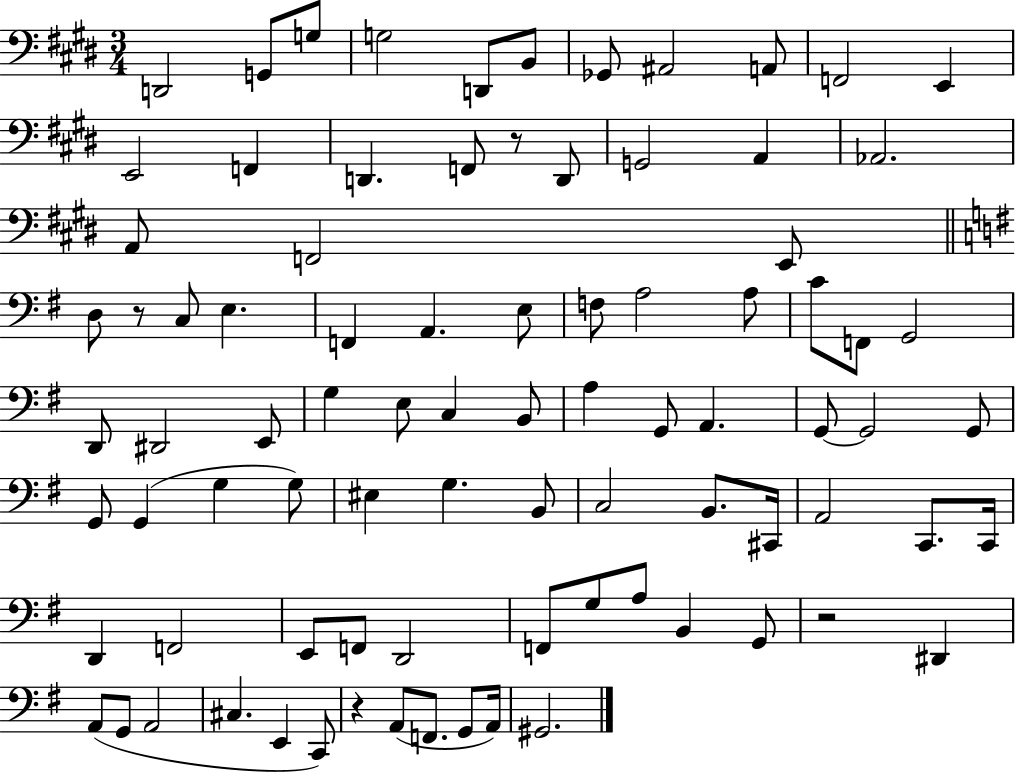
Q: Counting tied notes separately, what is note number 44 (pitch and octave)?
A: A2